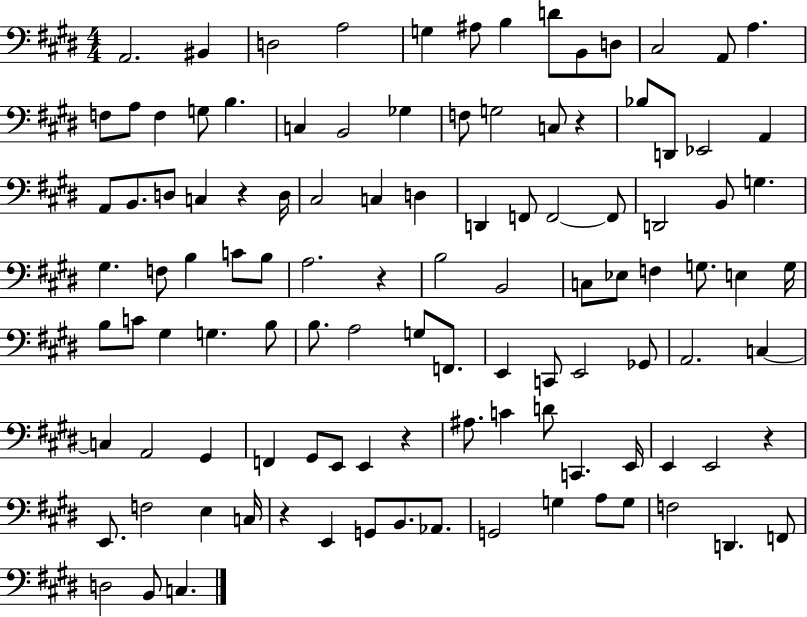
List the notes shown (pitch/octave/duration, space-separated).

A2/h. B#2/q D3/h A3/h G3/q A#3/e B3/q D4/e B2/e D3/e C#3/h A2/e A3/q. F3/e A3/e F3/q G3/e B3/q. C3/q B2/h Gb3/q F3/e G3/h C3/e R/q Bb3/e D2/e Eb2/h A2/q A2/e B2/e. D3/e C3/q R/q D3/s C#3/h C3/q D3/q D2/q F2/e F2/h F2/e D2/h B2/e G3/q. G#3/q. F3/e B3/q C4/e B3/e A3/h. R/q B3/h B2/h C3/e Eb3/e F3/q G3/e. E3/q G3/s B3/e C4/e G#3/q G3/q. B3/e B3/e. A3/h G3/e F2/e. E2/q C2/e E2/h Gb2/e A2/h. C3/q C3/q A2/h G#2/q F2/q G#2/e E2/e E2/q R/q A#3/e. C4/q D4/e C2/q. E2/s E2/q E2/h R/q E2/e. F3/h E3/q C3/s R/q E2/q G2/e B2/e. Ab2/e. G2/h G3/q A3/e G3/e F3/h D2/q. F2/e D3/h B2/e C3/q.